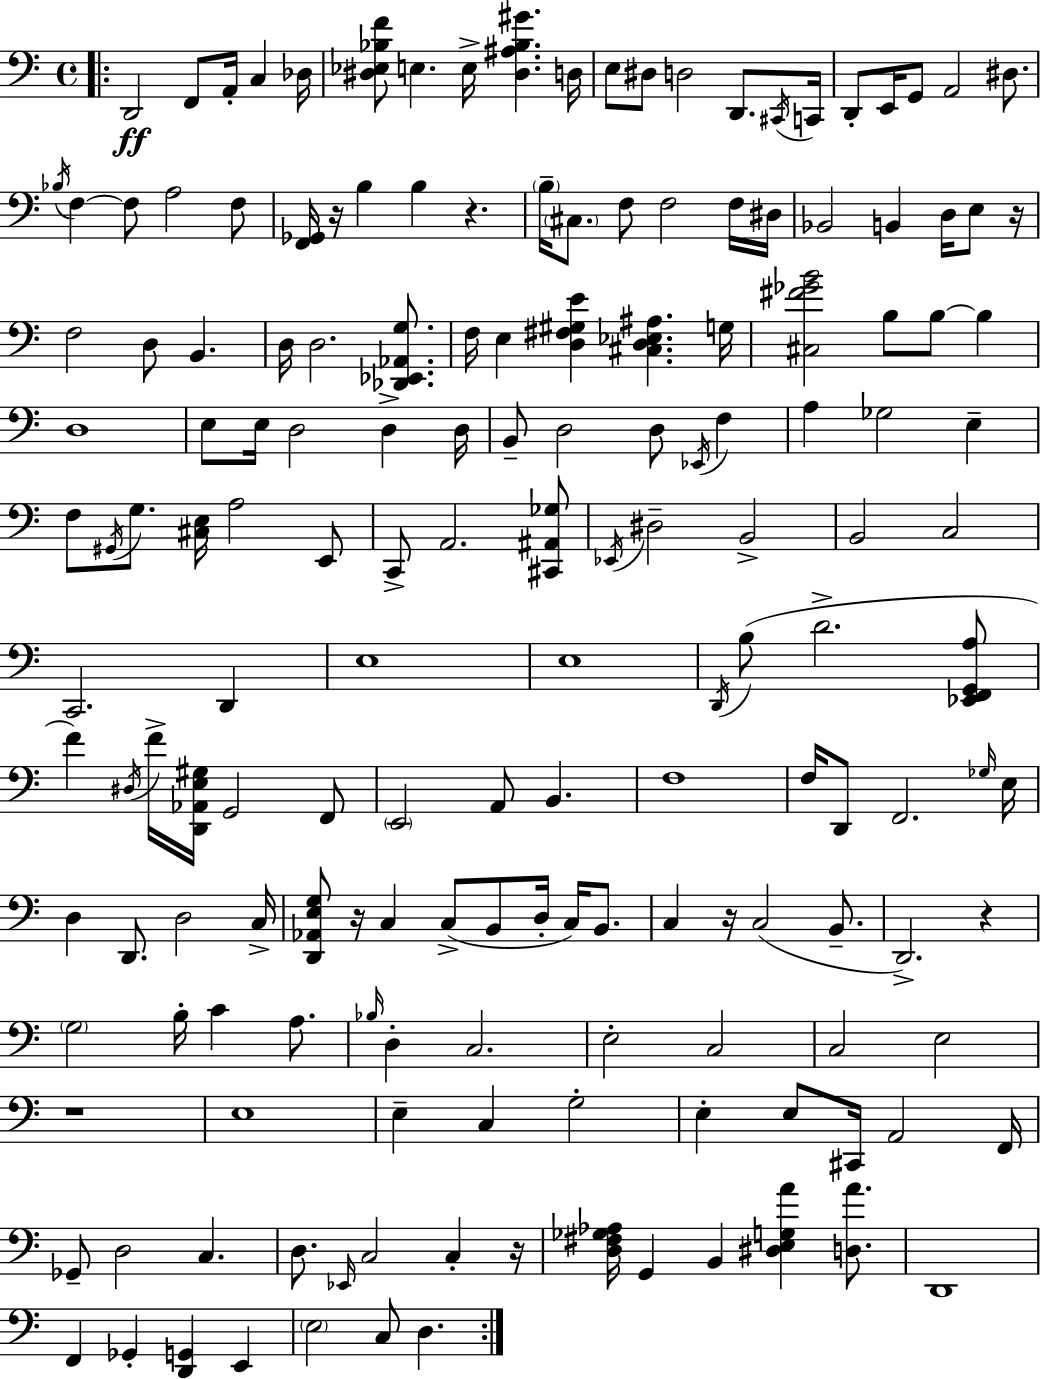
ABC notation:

X:1
T:
M:C
L:1/8
K:Am clef=bass
|: !ff!D,,4 F,, .A,,/2 C,2 _D,/2 | [^D,_E,_B,F] =E,3 !accent!=E,/2 [^D,^A,_B,^G]3 =D,/2 | E, ^D, =D,4 =D,,3/2 {/^C,,/2} =C,,/2 | .D,, E,,/2 G,, A,,4 ^D,3/2 |
{/_B,/2} F,2- F, A,4 F, | [F,,_G,,]/2 z/2 B,2 B,2 z3 | !tenuto!B,/2 ^C,3/2 F, F,4 F,/2 ^D,/2 | _B,,4 =B,,2 D,/2 E, z/2 |
F,4 D, B,,3 | D,/2 D,6 [_D,,_E,,_A,,G,]3/2 | F,/2 E,2 [D,^F,^G,E]2 [^C,D,_E,^A,]3 =G,/2 | [^C,^F_GB]4 B, B,- B,2 |
D,8 | E, E,/2 D,4 !accent!D,2 D,/2 | !tenuto!B,, D,4 D, {/_E,,/2} F,2 | A,2 _G,4 !tenuto!E,2 |
F, {/^G,,/2} =G,3/2 [^C,E,]/2 A,4 E,, | !accent!C,, A,,6 [^C,,^A,,_G,] | {/_E,,/2} !tenuto!^D,4 !accent!B,,4 | B,,4 C,4 |
C,,6 D,,2 | E,8 | E,8 | {/D,,/2} (B, !accent!D6 [_E,,F,,G,,A,] |
F2) {/^D,/2} !accent!F/2 [=D,,_A,,E,^G,]/2 =G,,4 F,, | E,,4 A,, B,,3 | F,8 | F,/2 D,, F,,6 {_G,/2} E,/2 |
D,2 D,,3/2 D,4 !accent!C,/2 | [D,,_A,,E,G,] z/2 C,2 (!accent!C, B,, .D,/2 C,/2) B,,3/2 | C,2 z/2 (C,4 !tenuto!B,,3/2 | !accent!D,,6) z2 |
G,4 .B,/2 C2 A,3/2 | {_B,/2} .D,2 C,6 | .E,4 C,4 | C,4 E,4 |
z8 | E,8 | !tenuto!E,2 C,2 .G,4 | .E,2 E, ^C,,/2 A,,4 F,,/2 |
!tenuto!_G,, D,4 C,3 | D,3/2 {_E,,/2} C,4 .C,2 z/2 | [D,^F,_G,_A,]/2 =G,,2 B,,2 [^D,E,=G,=A]2 [=D,=A]3/2 | D,,8 |
F,,2 ._G,,2 [D,,=G,,]2 E,,2 | E,4 C, D,3 :|